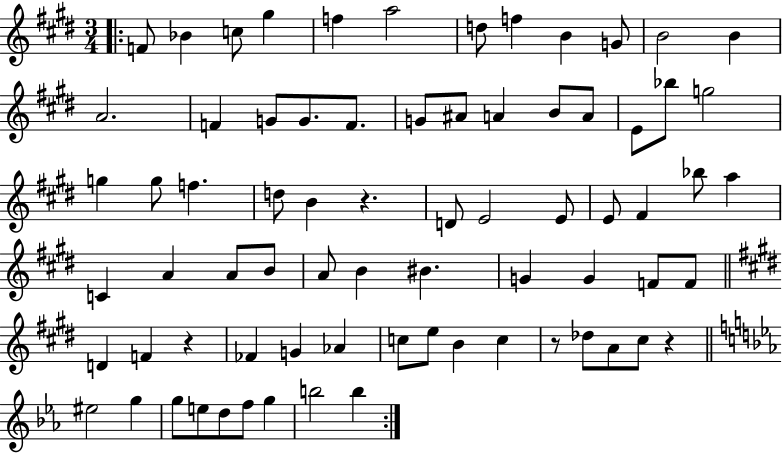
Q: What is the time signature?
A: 3/4